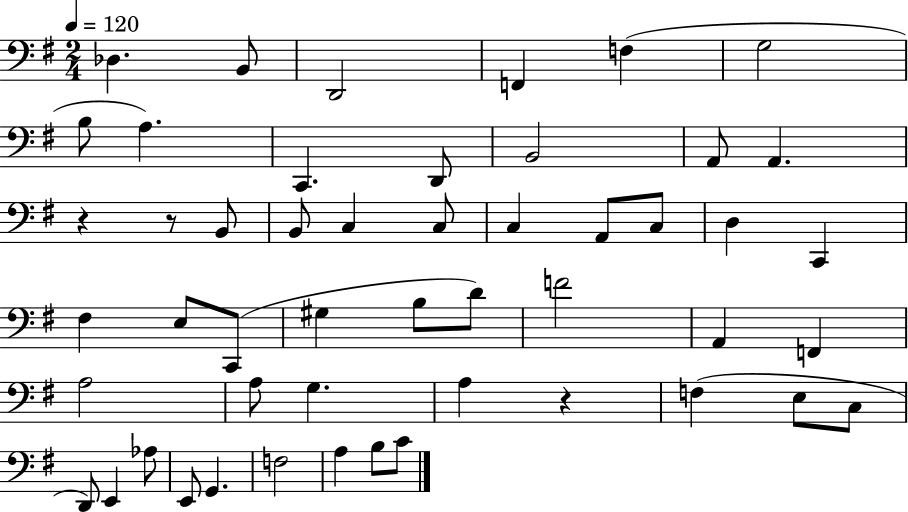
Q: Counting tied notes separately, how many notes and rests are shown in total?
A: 50